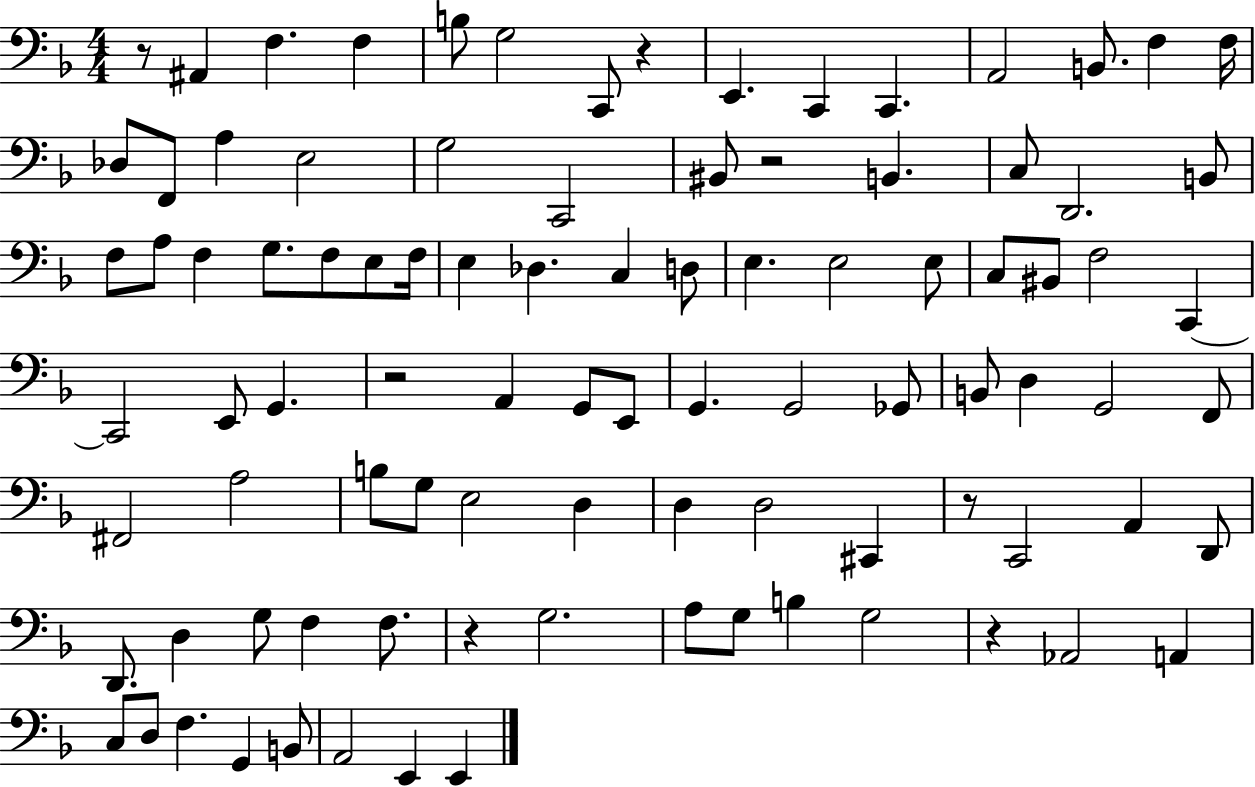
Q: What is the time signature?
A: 4/4